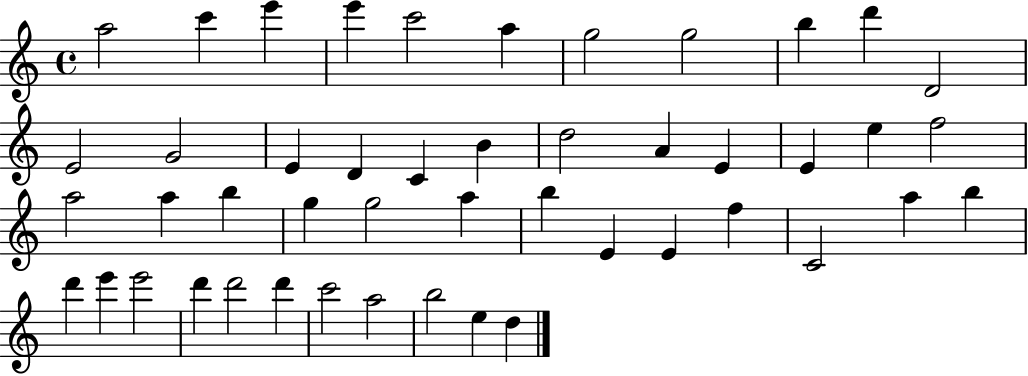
X:1
T:
M:C
L:1/8
K:C
a4 c'2 e'2 | e'2 c'4 a2 | g4 g4 | b2 d'2 D4 |
E4 G4 | E2 D2 C2 B2 | d4 A2 E2 | E2 e2 f4 |
a4 a2 b2 | g2 g4 a2 | b2 E2 E2 f2 | C4 a2 b2 |
d'2 e'2 e'4 | d'2 d'4 d'2 | c'4 a4 | b4 e2 d2 |]